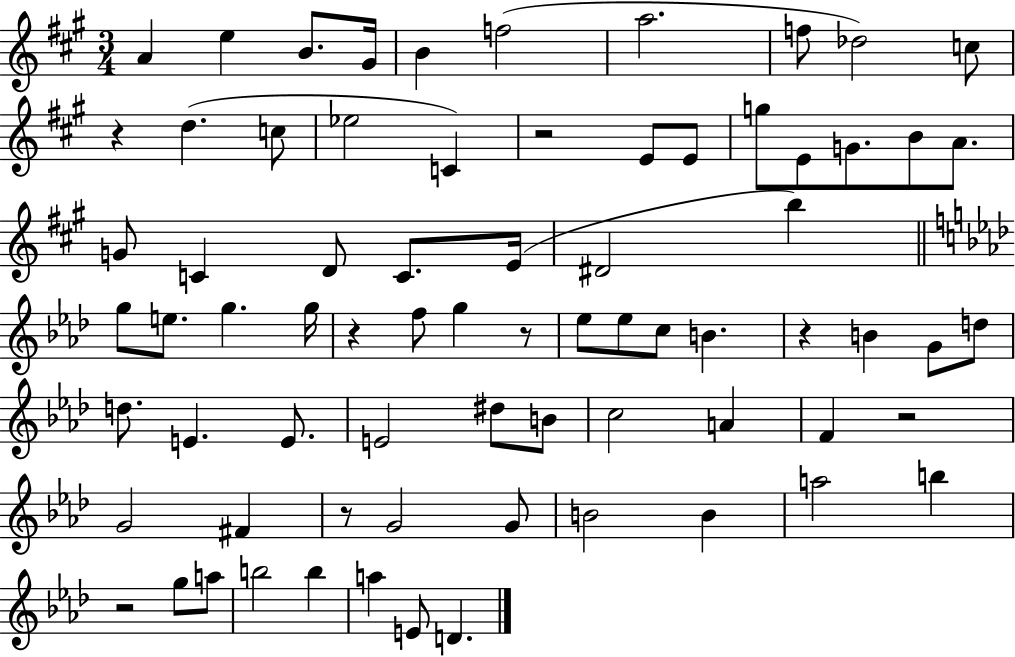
A4/q E5/q B4/e. G#4/s B4/q F5/h A5/h. F5/e Db5/h C5/e R/q D5/q. C5/e Eb5/h C4/q R/h E4/e E4/e G5/e E4/e G4/e. B4/e A4/e. G4/e C4/q D4/e C4/e. E4/s D#4/h B5/q G5/e E5/e. G5/q. G5/s R/q F5/e G5/q R/e Eb5/e Eb5/e C5/e B4/q. R/q B4/q G4/e D5/e D5/e. E4/q. E4/e. E4/h D#5/e B4/e C5/h A4/q F4/q R/h G4/h F#4/q R/e G4/h G4/e B4/h B4/q A5/h B5/q R/h G5/e A5/e B5/h B5/q A5/q E4/e D4/q.